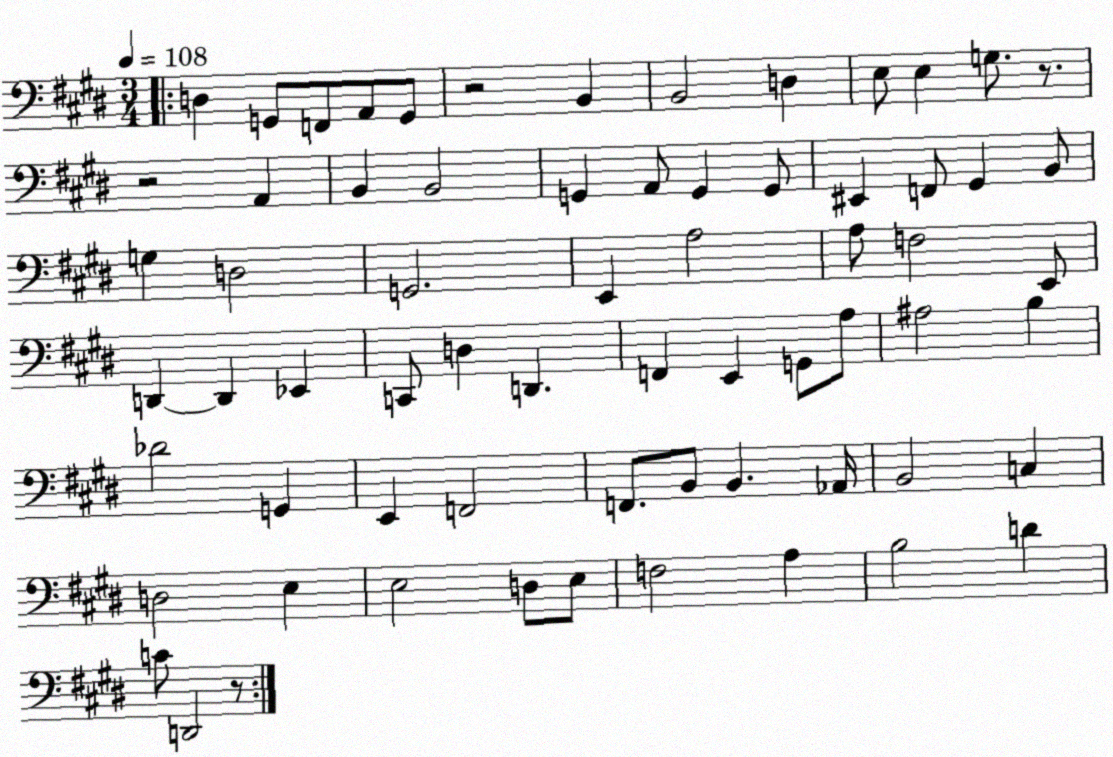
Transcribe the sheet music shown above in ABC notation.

X:1
T:
M:3/4
L:1/8
Q:1/4=108
K:E clef=bass
|: =D,2 =G,, =F,, A,, =G,, | z4 B,,2 | B,,4 =D,2 | E, E,2 =G,3/2 z3/2 |
z4 A,,2 | B,,2 B,,4 | =G,,2 A,, =G,,2 =G,, | ^E,,2 =F,, G,,2 B,, |
=G,2 =D,4 | =G,,6 | E,,2 A,4 | A, =F,4 E,, |
=D,,2- =D,,2 _E,,2 | =C,, =D,2 =D,,3 | =F,,2 E,,2 =G,, A, | ^A,4 B,2 |
_D4 =G,,2 | E,,2 =F,,4 | =F,,3/2 B,, B,,3 _A,,/2 | B,,4 =C,2 |
=D,4 E,2 | E,4 =D, E, | =F,4 A,2 | B,4 =D2 |
=C =D,,4 z :|